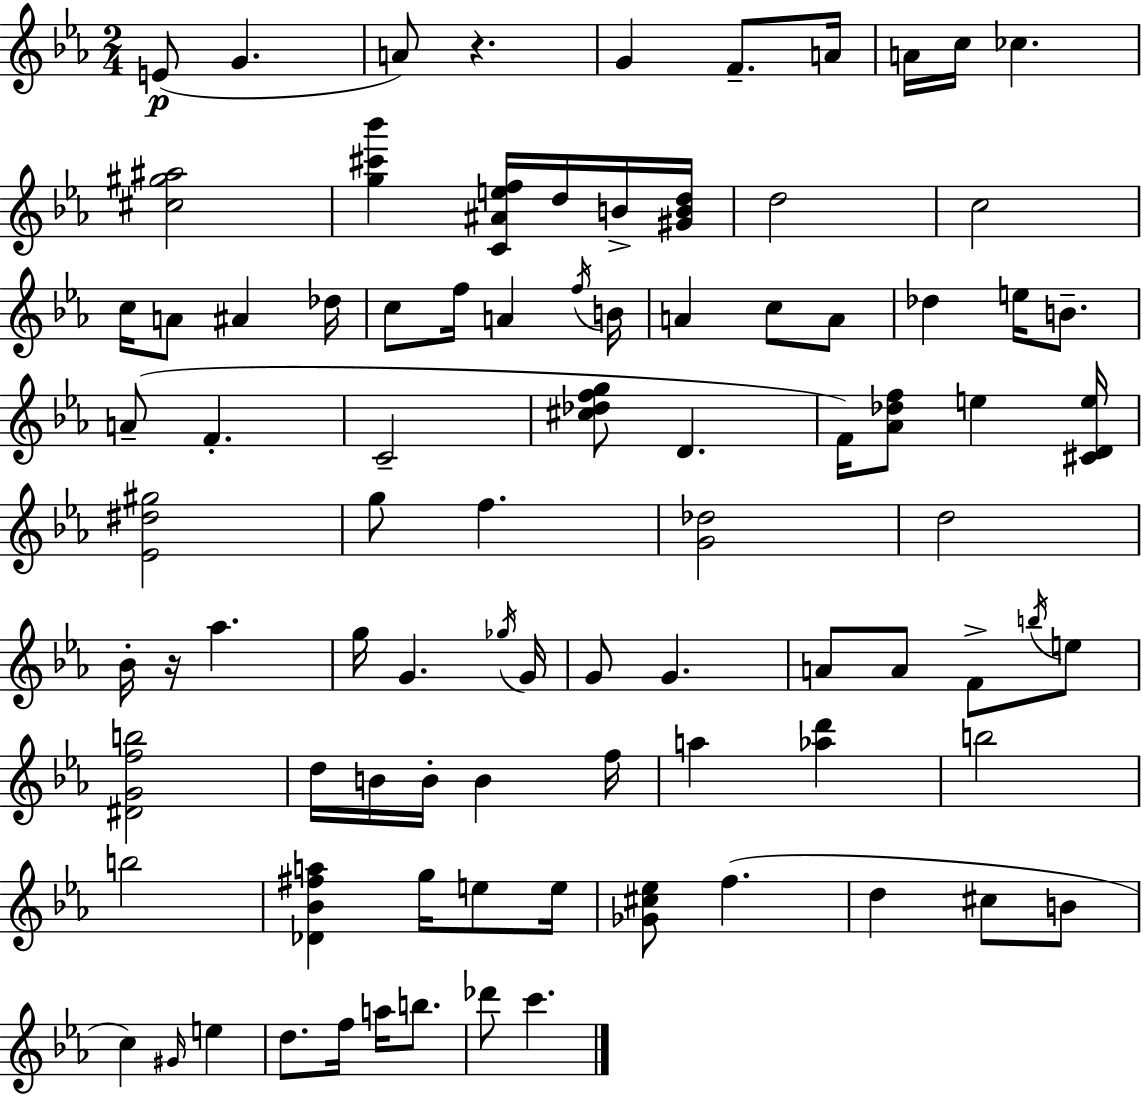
{
  \clef treble
  \numericTimeSignature
  \time 2/4
  \key c \minor
  e'8(\p g'4. | a'8) r4. | g'4 f'8.-- a'16 | a'16 c''16 ces''4. | \break <cis'' gis'' ais''>2 | <g'' cis''' bes'''>4 <c' ais' e'' f''>16 d''16 b'16-> <gis' b' d''>16 | d''2 | c''2 | \break c''16 a'8 ais'4 des''16 | c''8 f''16 a'4 \acciaccatura { f''16 } b'16 | a'4 c''8 a'8 | des''4 e''16 b'8.-- | \break a'8--( f'4.-. | c'2-- | <cis'' des'' f'' g''>8 d'4. | f'16) <aes' des'' f''>8 e''4 <cis' d' e''>16 | \break <ees' dis'' gis''>2 | g''8 f''4. | <g' des''>2 | d''2 | \break bes'16-. r16 aes''4. | g''16 g'4. \acciaccatura { ges''16 } g'16 | g'8 g'4. | a'8 a'8 f'8-> \acciaccatura { b''16 } e''8 | \break <dis' g' f'' b''>2 | d''16 b'16 b'16-. b'4 f''16 | a''4 <aes'' d'''>4 | b''2 | \break b''2 | <des' bes' fis'' a''>4 g''16 e''8 e''16 | <ges' cis'' ees''>8 f''4.( | d''4 cis''8 b'8 | \break c''4) \grace { gis'16 } e''4 | d''8. f''16 a''16 b''8. | des'''8 c'''4. | \bar "|."
}